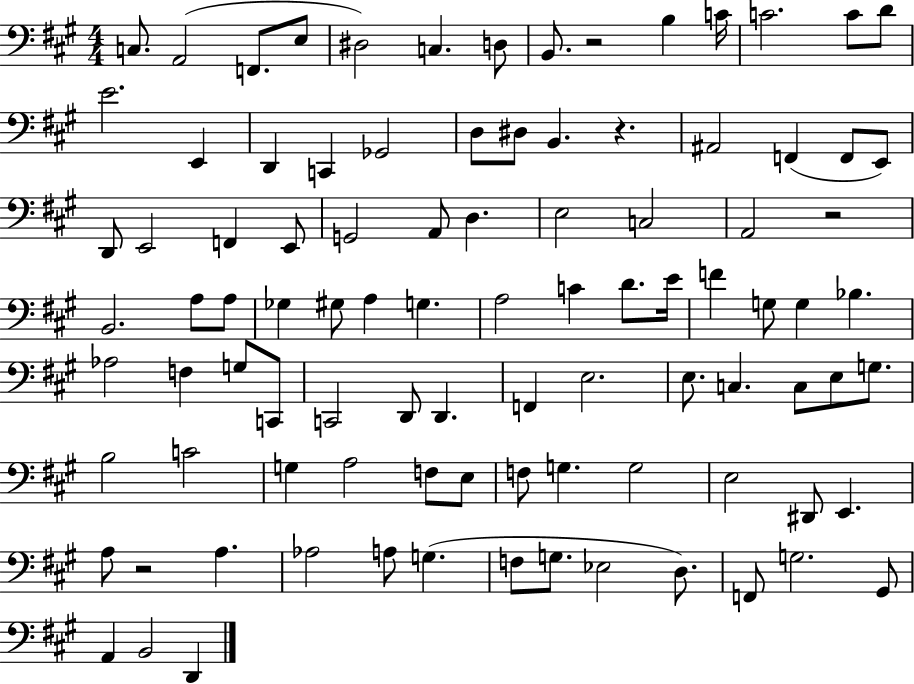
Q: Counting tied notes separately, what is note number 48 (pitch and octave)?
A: G3